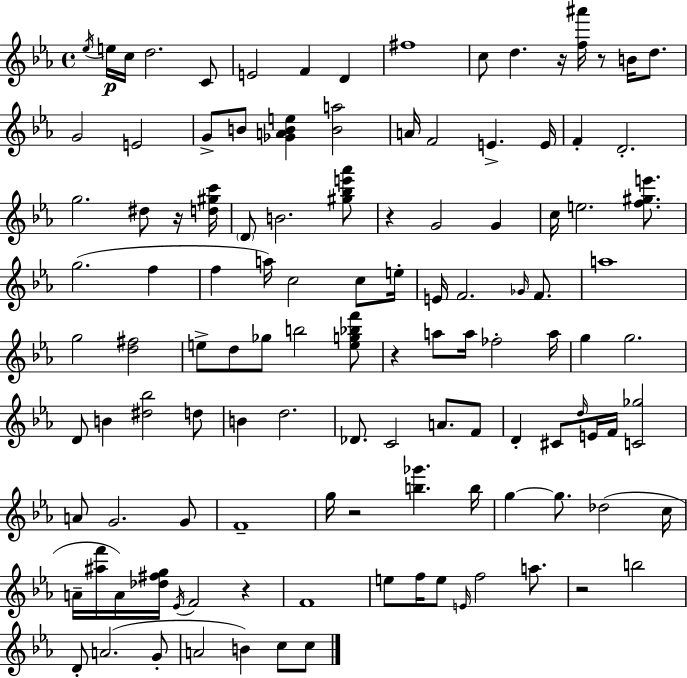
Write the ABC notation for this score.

X:1
T:
M:C
L:1/8
K:Eb
{/e/2} !p!=e/2 c/2 d6 C | =E4 F2 D2 | ^f8 | c d3 z/2 [f^a']/2 z =B/2 d3/2 |
G4 =E4 | !accent!G =B [_G=A=B=e]2 [=B=a]4 | =A/2 F4 !accent!=E3 =E/2 | .F2 .D6 |
g6 ^d z/2 [=d^gc']/2 | D =B6 [^g_b=e'a'] | z2 G4 G2 | c/2 =e6 [f^g=e']3/2 |
(g6 f2 | f2 =a/2) c4 c .=e/2 | =E/2 F6 {_G/2} F3/2 | =a8 |
g4 [d^f]4 | !accent!=e d _g =b4 [=e=g_bf'] | z2 =a =a/2 ._f4 =a/2 | g2 g6 |
D =B2 [^d_b]4 =d | =B2 d6 | _D3/2 C4 =A3/2 F | .D2 ^C {d/2} =E/2 F/2 [=C_g]4 |
=A G6 G | !tenuto!F8 | g/2 z4 [=b_g']3 =b/2 | g2- g3/2 (_d4 c/2 |
!tenuto!=A/2 [^af']/2 =A/2) [_d^fg]/2 {/E/2} =F4 z2 | F8 | =e f/2 =e {=E/2} f4 =a3/2 | z4 =b4 |
.D (=A6 .G | =A4 =B2) c c |]